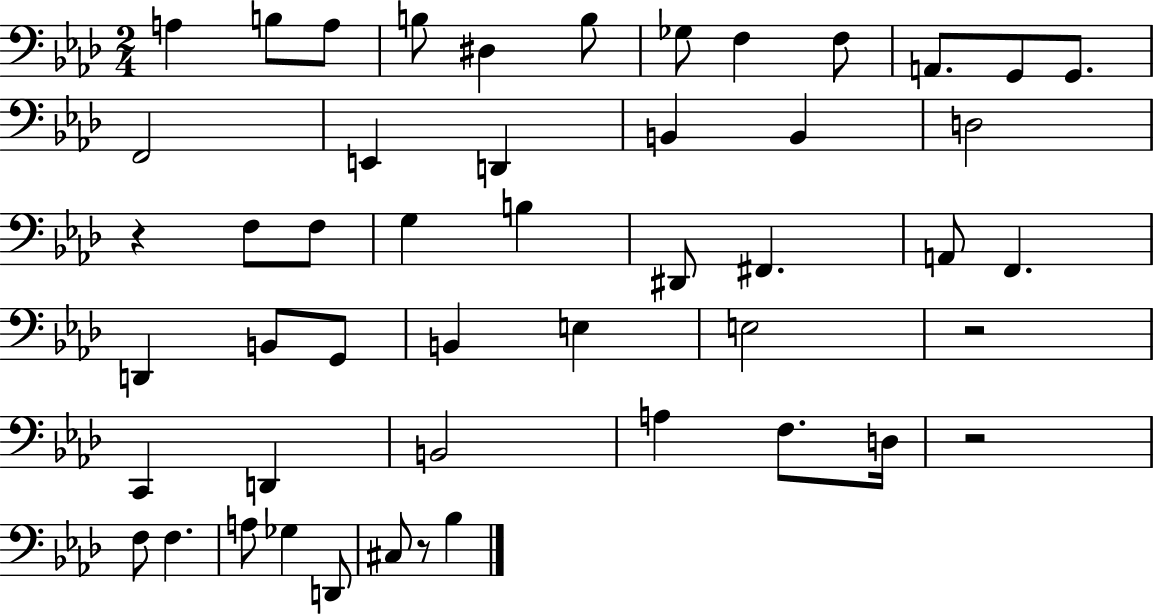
X:1
T:
M:2/4
L:1/8
K:Ab clef=bass
=A,2 =B, =A, | =B, ^D,2 =B, | _G, F,2 F, | =A,,3/2 G,, G,,3/2 |
F,,4 | =E,,2 =D,,2 | =B,,2 =B,,2 | =D,4 |
z2 F, F, | G,2 =B,2 | ^D,, ^F,,3 | =A,, F,,3 |
=D,,2 =B,, G,, | =B,,2 =E,2 | =E,4 | z4 |
C,,2 =D,,2 | =B,,4 | =A,2 F,3/2 =D,/2 | z4 |
F, F,3 | =A, _G,2 =D,, | ^C, z B,2 |]